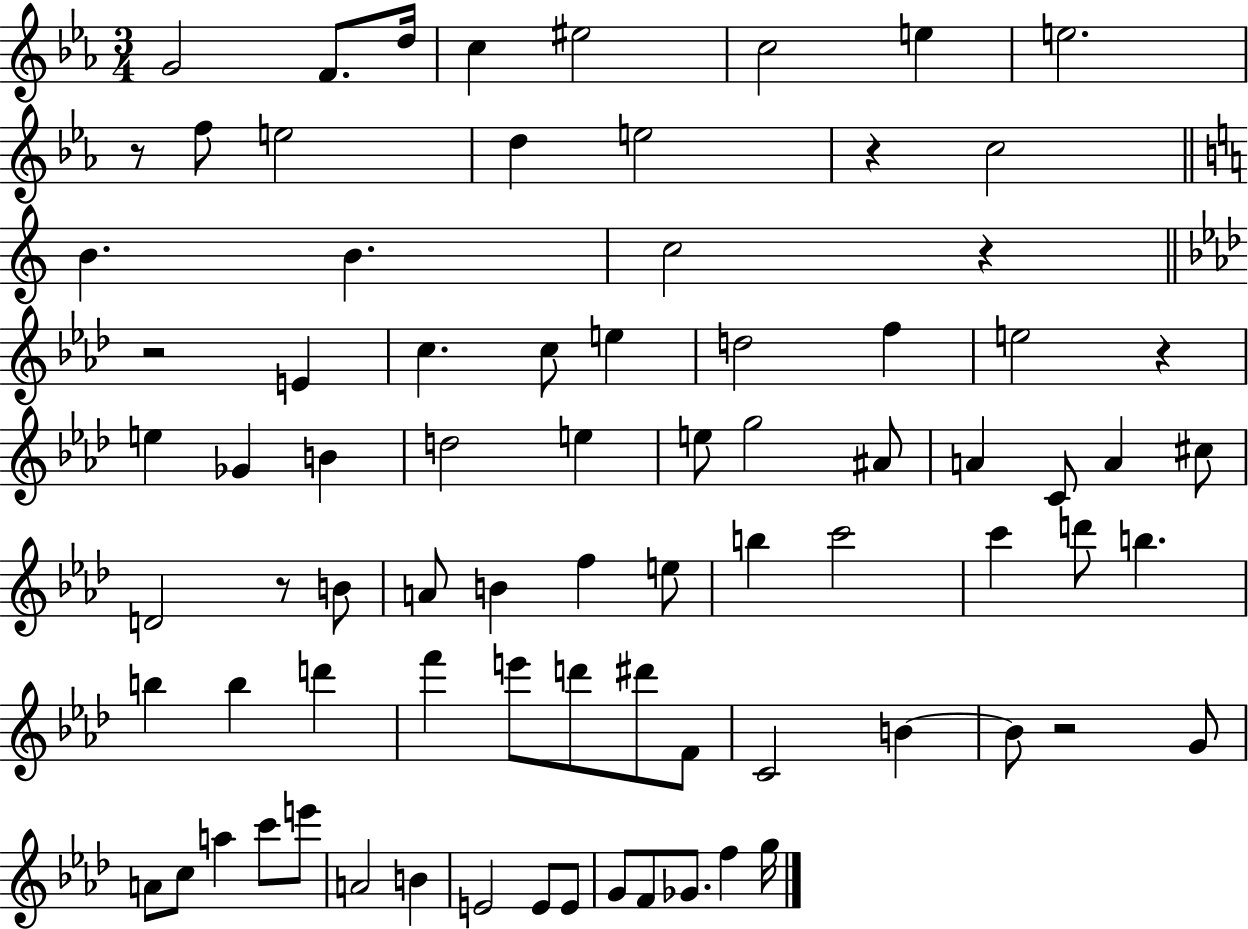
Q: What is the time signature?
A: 3/4